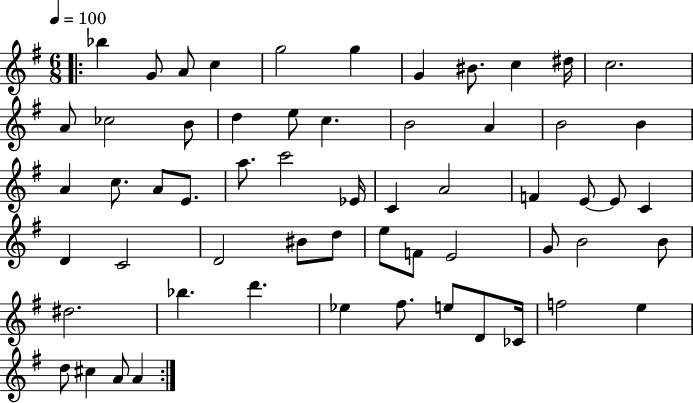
X:1
T:
M:6/8
L:1/8
Q:1/4=100
K:G
|: _b2 G A c2 | g4 g2 | G2 ^B3/2 c2 ^d/2 | c6 |
A _c4 B | d2 e c3 | B4 A2 | B4 B2 |
A2 c3/2 A E3/2 | a3/2 c'4 _E/2 | C2 A4 | =F2 E- E C2 |
D2 C4 | D4 ^B d | e =F E4 | G B4 B |
^d6 | _b3 d'3 | _e2 f3/2 =e D _C/2 | =f4 e2 |
d ^c2 A A2 :|